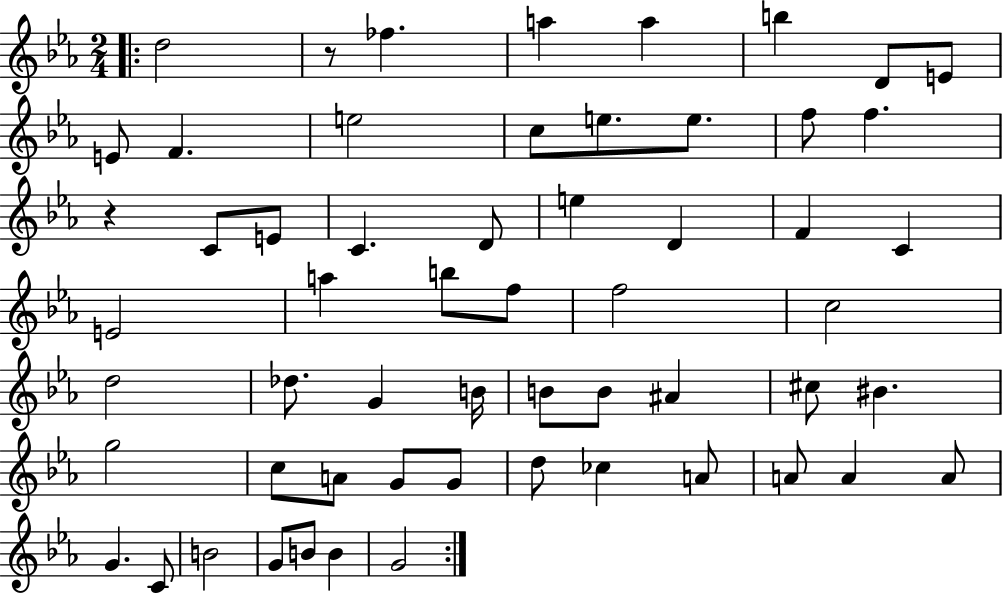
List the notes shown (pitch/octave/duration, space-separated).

D5/h R/e Fb5/q. A5/q A5/q B5/q D4/e E4/e E4/e F4/q. E5/h C5/e E5/e. E5/e. F5/e F5/q. R/q C4/e E4/e C4/q. D4/e E5/q D4/q F4/q C4/q E4/h A5/q B5/e F5/e F5/h C5/h D5/h Db5/e. G4/q B4/s B4/e B4/e A#4/q C#5/e B#4/q. G5/h C5/e A4/e G4/e G4/e D5/e Cb5/q A4/e A4/e A4/q A4/e G4/q. C4/e B4/h G4/e B4/e B4/q G4/h